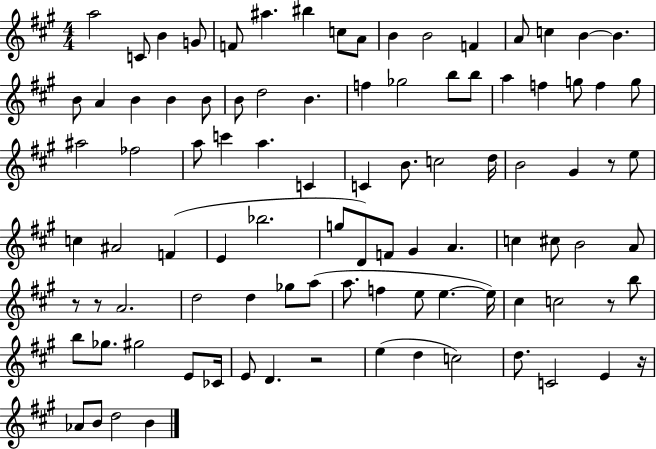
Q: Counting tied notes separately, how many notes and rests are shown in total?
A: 96